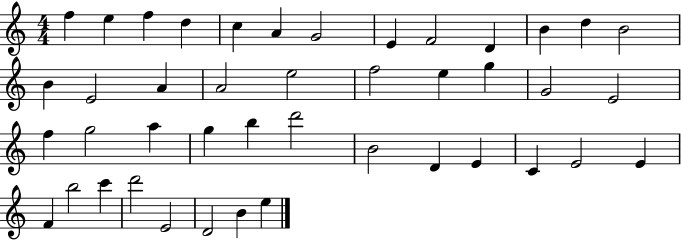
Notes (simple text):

F5/q E5/q F5/q D5/q C5/q A4/q G4/h E4/q F4/h D4/q B4/q D5/q B4/h B4/q E4/h A4/q A4/h E5/h F5/h E5/q G5/q G4/h E4/h F5/q G5/h A5/q G5/q B5/q D6/h B4/h D4/q E4/q C4/q E4/h E4/q F4/q B5/h C6/q D6/h E4/h D4/h B4/q E5/q